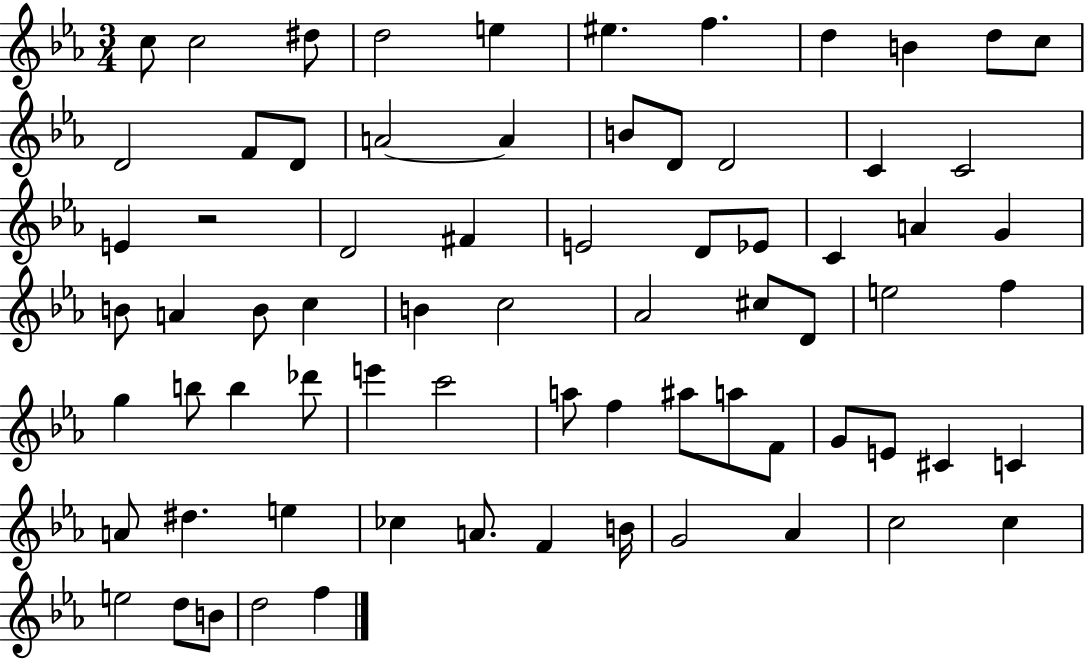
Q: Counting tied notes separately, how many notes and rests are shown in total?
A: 73